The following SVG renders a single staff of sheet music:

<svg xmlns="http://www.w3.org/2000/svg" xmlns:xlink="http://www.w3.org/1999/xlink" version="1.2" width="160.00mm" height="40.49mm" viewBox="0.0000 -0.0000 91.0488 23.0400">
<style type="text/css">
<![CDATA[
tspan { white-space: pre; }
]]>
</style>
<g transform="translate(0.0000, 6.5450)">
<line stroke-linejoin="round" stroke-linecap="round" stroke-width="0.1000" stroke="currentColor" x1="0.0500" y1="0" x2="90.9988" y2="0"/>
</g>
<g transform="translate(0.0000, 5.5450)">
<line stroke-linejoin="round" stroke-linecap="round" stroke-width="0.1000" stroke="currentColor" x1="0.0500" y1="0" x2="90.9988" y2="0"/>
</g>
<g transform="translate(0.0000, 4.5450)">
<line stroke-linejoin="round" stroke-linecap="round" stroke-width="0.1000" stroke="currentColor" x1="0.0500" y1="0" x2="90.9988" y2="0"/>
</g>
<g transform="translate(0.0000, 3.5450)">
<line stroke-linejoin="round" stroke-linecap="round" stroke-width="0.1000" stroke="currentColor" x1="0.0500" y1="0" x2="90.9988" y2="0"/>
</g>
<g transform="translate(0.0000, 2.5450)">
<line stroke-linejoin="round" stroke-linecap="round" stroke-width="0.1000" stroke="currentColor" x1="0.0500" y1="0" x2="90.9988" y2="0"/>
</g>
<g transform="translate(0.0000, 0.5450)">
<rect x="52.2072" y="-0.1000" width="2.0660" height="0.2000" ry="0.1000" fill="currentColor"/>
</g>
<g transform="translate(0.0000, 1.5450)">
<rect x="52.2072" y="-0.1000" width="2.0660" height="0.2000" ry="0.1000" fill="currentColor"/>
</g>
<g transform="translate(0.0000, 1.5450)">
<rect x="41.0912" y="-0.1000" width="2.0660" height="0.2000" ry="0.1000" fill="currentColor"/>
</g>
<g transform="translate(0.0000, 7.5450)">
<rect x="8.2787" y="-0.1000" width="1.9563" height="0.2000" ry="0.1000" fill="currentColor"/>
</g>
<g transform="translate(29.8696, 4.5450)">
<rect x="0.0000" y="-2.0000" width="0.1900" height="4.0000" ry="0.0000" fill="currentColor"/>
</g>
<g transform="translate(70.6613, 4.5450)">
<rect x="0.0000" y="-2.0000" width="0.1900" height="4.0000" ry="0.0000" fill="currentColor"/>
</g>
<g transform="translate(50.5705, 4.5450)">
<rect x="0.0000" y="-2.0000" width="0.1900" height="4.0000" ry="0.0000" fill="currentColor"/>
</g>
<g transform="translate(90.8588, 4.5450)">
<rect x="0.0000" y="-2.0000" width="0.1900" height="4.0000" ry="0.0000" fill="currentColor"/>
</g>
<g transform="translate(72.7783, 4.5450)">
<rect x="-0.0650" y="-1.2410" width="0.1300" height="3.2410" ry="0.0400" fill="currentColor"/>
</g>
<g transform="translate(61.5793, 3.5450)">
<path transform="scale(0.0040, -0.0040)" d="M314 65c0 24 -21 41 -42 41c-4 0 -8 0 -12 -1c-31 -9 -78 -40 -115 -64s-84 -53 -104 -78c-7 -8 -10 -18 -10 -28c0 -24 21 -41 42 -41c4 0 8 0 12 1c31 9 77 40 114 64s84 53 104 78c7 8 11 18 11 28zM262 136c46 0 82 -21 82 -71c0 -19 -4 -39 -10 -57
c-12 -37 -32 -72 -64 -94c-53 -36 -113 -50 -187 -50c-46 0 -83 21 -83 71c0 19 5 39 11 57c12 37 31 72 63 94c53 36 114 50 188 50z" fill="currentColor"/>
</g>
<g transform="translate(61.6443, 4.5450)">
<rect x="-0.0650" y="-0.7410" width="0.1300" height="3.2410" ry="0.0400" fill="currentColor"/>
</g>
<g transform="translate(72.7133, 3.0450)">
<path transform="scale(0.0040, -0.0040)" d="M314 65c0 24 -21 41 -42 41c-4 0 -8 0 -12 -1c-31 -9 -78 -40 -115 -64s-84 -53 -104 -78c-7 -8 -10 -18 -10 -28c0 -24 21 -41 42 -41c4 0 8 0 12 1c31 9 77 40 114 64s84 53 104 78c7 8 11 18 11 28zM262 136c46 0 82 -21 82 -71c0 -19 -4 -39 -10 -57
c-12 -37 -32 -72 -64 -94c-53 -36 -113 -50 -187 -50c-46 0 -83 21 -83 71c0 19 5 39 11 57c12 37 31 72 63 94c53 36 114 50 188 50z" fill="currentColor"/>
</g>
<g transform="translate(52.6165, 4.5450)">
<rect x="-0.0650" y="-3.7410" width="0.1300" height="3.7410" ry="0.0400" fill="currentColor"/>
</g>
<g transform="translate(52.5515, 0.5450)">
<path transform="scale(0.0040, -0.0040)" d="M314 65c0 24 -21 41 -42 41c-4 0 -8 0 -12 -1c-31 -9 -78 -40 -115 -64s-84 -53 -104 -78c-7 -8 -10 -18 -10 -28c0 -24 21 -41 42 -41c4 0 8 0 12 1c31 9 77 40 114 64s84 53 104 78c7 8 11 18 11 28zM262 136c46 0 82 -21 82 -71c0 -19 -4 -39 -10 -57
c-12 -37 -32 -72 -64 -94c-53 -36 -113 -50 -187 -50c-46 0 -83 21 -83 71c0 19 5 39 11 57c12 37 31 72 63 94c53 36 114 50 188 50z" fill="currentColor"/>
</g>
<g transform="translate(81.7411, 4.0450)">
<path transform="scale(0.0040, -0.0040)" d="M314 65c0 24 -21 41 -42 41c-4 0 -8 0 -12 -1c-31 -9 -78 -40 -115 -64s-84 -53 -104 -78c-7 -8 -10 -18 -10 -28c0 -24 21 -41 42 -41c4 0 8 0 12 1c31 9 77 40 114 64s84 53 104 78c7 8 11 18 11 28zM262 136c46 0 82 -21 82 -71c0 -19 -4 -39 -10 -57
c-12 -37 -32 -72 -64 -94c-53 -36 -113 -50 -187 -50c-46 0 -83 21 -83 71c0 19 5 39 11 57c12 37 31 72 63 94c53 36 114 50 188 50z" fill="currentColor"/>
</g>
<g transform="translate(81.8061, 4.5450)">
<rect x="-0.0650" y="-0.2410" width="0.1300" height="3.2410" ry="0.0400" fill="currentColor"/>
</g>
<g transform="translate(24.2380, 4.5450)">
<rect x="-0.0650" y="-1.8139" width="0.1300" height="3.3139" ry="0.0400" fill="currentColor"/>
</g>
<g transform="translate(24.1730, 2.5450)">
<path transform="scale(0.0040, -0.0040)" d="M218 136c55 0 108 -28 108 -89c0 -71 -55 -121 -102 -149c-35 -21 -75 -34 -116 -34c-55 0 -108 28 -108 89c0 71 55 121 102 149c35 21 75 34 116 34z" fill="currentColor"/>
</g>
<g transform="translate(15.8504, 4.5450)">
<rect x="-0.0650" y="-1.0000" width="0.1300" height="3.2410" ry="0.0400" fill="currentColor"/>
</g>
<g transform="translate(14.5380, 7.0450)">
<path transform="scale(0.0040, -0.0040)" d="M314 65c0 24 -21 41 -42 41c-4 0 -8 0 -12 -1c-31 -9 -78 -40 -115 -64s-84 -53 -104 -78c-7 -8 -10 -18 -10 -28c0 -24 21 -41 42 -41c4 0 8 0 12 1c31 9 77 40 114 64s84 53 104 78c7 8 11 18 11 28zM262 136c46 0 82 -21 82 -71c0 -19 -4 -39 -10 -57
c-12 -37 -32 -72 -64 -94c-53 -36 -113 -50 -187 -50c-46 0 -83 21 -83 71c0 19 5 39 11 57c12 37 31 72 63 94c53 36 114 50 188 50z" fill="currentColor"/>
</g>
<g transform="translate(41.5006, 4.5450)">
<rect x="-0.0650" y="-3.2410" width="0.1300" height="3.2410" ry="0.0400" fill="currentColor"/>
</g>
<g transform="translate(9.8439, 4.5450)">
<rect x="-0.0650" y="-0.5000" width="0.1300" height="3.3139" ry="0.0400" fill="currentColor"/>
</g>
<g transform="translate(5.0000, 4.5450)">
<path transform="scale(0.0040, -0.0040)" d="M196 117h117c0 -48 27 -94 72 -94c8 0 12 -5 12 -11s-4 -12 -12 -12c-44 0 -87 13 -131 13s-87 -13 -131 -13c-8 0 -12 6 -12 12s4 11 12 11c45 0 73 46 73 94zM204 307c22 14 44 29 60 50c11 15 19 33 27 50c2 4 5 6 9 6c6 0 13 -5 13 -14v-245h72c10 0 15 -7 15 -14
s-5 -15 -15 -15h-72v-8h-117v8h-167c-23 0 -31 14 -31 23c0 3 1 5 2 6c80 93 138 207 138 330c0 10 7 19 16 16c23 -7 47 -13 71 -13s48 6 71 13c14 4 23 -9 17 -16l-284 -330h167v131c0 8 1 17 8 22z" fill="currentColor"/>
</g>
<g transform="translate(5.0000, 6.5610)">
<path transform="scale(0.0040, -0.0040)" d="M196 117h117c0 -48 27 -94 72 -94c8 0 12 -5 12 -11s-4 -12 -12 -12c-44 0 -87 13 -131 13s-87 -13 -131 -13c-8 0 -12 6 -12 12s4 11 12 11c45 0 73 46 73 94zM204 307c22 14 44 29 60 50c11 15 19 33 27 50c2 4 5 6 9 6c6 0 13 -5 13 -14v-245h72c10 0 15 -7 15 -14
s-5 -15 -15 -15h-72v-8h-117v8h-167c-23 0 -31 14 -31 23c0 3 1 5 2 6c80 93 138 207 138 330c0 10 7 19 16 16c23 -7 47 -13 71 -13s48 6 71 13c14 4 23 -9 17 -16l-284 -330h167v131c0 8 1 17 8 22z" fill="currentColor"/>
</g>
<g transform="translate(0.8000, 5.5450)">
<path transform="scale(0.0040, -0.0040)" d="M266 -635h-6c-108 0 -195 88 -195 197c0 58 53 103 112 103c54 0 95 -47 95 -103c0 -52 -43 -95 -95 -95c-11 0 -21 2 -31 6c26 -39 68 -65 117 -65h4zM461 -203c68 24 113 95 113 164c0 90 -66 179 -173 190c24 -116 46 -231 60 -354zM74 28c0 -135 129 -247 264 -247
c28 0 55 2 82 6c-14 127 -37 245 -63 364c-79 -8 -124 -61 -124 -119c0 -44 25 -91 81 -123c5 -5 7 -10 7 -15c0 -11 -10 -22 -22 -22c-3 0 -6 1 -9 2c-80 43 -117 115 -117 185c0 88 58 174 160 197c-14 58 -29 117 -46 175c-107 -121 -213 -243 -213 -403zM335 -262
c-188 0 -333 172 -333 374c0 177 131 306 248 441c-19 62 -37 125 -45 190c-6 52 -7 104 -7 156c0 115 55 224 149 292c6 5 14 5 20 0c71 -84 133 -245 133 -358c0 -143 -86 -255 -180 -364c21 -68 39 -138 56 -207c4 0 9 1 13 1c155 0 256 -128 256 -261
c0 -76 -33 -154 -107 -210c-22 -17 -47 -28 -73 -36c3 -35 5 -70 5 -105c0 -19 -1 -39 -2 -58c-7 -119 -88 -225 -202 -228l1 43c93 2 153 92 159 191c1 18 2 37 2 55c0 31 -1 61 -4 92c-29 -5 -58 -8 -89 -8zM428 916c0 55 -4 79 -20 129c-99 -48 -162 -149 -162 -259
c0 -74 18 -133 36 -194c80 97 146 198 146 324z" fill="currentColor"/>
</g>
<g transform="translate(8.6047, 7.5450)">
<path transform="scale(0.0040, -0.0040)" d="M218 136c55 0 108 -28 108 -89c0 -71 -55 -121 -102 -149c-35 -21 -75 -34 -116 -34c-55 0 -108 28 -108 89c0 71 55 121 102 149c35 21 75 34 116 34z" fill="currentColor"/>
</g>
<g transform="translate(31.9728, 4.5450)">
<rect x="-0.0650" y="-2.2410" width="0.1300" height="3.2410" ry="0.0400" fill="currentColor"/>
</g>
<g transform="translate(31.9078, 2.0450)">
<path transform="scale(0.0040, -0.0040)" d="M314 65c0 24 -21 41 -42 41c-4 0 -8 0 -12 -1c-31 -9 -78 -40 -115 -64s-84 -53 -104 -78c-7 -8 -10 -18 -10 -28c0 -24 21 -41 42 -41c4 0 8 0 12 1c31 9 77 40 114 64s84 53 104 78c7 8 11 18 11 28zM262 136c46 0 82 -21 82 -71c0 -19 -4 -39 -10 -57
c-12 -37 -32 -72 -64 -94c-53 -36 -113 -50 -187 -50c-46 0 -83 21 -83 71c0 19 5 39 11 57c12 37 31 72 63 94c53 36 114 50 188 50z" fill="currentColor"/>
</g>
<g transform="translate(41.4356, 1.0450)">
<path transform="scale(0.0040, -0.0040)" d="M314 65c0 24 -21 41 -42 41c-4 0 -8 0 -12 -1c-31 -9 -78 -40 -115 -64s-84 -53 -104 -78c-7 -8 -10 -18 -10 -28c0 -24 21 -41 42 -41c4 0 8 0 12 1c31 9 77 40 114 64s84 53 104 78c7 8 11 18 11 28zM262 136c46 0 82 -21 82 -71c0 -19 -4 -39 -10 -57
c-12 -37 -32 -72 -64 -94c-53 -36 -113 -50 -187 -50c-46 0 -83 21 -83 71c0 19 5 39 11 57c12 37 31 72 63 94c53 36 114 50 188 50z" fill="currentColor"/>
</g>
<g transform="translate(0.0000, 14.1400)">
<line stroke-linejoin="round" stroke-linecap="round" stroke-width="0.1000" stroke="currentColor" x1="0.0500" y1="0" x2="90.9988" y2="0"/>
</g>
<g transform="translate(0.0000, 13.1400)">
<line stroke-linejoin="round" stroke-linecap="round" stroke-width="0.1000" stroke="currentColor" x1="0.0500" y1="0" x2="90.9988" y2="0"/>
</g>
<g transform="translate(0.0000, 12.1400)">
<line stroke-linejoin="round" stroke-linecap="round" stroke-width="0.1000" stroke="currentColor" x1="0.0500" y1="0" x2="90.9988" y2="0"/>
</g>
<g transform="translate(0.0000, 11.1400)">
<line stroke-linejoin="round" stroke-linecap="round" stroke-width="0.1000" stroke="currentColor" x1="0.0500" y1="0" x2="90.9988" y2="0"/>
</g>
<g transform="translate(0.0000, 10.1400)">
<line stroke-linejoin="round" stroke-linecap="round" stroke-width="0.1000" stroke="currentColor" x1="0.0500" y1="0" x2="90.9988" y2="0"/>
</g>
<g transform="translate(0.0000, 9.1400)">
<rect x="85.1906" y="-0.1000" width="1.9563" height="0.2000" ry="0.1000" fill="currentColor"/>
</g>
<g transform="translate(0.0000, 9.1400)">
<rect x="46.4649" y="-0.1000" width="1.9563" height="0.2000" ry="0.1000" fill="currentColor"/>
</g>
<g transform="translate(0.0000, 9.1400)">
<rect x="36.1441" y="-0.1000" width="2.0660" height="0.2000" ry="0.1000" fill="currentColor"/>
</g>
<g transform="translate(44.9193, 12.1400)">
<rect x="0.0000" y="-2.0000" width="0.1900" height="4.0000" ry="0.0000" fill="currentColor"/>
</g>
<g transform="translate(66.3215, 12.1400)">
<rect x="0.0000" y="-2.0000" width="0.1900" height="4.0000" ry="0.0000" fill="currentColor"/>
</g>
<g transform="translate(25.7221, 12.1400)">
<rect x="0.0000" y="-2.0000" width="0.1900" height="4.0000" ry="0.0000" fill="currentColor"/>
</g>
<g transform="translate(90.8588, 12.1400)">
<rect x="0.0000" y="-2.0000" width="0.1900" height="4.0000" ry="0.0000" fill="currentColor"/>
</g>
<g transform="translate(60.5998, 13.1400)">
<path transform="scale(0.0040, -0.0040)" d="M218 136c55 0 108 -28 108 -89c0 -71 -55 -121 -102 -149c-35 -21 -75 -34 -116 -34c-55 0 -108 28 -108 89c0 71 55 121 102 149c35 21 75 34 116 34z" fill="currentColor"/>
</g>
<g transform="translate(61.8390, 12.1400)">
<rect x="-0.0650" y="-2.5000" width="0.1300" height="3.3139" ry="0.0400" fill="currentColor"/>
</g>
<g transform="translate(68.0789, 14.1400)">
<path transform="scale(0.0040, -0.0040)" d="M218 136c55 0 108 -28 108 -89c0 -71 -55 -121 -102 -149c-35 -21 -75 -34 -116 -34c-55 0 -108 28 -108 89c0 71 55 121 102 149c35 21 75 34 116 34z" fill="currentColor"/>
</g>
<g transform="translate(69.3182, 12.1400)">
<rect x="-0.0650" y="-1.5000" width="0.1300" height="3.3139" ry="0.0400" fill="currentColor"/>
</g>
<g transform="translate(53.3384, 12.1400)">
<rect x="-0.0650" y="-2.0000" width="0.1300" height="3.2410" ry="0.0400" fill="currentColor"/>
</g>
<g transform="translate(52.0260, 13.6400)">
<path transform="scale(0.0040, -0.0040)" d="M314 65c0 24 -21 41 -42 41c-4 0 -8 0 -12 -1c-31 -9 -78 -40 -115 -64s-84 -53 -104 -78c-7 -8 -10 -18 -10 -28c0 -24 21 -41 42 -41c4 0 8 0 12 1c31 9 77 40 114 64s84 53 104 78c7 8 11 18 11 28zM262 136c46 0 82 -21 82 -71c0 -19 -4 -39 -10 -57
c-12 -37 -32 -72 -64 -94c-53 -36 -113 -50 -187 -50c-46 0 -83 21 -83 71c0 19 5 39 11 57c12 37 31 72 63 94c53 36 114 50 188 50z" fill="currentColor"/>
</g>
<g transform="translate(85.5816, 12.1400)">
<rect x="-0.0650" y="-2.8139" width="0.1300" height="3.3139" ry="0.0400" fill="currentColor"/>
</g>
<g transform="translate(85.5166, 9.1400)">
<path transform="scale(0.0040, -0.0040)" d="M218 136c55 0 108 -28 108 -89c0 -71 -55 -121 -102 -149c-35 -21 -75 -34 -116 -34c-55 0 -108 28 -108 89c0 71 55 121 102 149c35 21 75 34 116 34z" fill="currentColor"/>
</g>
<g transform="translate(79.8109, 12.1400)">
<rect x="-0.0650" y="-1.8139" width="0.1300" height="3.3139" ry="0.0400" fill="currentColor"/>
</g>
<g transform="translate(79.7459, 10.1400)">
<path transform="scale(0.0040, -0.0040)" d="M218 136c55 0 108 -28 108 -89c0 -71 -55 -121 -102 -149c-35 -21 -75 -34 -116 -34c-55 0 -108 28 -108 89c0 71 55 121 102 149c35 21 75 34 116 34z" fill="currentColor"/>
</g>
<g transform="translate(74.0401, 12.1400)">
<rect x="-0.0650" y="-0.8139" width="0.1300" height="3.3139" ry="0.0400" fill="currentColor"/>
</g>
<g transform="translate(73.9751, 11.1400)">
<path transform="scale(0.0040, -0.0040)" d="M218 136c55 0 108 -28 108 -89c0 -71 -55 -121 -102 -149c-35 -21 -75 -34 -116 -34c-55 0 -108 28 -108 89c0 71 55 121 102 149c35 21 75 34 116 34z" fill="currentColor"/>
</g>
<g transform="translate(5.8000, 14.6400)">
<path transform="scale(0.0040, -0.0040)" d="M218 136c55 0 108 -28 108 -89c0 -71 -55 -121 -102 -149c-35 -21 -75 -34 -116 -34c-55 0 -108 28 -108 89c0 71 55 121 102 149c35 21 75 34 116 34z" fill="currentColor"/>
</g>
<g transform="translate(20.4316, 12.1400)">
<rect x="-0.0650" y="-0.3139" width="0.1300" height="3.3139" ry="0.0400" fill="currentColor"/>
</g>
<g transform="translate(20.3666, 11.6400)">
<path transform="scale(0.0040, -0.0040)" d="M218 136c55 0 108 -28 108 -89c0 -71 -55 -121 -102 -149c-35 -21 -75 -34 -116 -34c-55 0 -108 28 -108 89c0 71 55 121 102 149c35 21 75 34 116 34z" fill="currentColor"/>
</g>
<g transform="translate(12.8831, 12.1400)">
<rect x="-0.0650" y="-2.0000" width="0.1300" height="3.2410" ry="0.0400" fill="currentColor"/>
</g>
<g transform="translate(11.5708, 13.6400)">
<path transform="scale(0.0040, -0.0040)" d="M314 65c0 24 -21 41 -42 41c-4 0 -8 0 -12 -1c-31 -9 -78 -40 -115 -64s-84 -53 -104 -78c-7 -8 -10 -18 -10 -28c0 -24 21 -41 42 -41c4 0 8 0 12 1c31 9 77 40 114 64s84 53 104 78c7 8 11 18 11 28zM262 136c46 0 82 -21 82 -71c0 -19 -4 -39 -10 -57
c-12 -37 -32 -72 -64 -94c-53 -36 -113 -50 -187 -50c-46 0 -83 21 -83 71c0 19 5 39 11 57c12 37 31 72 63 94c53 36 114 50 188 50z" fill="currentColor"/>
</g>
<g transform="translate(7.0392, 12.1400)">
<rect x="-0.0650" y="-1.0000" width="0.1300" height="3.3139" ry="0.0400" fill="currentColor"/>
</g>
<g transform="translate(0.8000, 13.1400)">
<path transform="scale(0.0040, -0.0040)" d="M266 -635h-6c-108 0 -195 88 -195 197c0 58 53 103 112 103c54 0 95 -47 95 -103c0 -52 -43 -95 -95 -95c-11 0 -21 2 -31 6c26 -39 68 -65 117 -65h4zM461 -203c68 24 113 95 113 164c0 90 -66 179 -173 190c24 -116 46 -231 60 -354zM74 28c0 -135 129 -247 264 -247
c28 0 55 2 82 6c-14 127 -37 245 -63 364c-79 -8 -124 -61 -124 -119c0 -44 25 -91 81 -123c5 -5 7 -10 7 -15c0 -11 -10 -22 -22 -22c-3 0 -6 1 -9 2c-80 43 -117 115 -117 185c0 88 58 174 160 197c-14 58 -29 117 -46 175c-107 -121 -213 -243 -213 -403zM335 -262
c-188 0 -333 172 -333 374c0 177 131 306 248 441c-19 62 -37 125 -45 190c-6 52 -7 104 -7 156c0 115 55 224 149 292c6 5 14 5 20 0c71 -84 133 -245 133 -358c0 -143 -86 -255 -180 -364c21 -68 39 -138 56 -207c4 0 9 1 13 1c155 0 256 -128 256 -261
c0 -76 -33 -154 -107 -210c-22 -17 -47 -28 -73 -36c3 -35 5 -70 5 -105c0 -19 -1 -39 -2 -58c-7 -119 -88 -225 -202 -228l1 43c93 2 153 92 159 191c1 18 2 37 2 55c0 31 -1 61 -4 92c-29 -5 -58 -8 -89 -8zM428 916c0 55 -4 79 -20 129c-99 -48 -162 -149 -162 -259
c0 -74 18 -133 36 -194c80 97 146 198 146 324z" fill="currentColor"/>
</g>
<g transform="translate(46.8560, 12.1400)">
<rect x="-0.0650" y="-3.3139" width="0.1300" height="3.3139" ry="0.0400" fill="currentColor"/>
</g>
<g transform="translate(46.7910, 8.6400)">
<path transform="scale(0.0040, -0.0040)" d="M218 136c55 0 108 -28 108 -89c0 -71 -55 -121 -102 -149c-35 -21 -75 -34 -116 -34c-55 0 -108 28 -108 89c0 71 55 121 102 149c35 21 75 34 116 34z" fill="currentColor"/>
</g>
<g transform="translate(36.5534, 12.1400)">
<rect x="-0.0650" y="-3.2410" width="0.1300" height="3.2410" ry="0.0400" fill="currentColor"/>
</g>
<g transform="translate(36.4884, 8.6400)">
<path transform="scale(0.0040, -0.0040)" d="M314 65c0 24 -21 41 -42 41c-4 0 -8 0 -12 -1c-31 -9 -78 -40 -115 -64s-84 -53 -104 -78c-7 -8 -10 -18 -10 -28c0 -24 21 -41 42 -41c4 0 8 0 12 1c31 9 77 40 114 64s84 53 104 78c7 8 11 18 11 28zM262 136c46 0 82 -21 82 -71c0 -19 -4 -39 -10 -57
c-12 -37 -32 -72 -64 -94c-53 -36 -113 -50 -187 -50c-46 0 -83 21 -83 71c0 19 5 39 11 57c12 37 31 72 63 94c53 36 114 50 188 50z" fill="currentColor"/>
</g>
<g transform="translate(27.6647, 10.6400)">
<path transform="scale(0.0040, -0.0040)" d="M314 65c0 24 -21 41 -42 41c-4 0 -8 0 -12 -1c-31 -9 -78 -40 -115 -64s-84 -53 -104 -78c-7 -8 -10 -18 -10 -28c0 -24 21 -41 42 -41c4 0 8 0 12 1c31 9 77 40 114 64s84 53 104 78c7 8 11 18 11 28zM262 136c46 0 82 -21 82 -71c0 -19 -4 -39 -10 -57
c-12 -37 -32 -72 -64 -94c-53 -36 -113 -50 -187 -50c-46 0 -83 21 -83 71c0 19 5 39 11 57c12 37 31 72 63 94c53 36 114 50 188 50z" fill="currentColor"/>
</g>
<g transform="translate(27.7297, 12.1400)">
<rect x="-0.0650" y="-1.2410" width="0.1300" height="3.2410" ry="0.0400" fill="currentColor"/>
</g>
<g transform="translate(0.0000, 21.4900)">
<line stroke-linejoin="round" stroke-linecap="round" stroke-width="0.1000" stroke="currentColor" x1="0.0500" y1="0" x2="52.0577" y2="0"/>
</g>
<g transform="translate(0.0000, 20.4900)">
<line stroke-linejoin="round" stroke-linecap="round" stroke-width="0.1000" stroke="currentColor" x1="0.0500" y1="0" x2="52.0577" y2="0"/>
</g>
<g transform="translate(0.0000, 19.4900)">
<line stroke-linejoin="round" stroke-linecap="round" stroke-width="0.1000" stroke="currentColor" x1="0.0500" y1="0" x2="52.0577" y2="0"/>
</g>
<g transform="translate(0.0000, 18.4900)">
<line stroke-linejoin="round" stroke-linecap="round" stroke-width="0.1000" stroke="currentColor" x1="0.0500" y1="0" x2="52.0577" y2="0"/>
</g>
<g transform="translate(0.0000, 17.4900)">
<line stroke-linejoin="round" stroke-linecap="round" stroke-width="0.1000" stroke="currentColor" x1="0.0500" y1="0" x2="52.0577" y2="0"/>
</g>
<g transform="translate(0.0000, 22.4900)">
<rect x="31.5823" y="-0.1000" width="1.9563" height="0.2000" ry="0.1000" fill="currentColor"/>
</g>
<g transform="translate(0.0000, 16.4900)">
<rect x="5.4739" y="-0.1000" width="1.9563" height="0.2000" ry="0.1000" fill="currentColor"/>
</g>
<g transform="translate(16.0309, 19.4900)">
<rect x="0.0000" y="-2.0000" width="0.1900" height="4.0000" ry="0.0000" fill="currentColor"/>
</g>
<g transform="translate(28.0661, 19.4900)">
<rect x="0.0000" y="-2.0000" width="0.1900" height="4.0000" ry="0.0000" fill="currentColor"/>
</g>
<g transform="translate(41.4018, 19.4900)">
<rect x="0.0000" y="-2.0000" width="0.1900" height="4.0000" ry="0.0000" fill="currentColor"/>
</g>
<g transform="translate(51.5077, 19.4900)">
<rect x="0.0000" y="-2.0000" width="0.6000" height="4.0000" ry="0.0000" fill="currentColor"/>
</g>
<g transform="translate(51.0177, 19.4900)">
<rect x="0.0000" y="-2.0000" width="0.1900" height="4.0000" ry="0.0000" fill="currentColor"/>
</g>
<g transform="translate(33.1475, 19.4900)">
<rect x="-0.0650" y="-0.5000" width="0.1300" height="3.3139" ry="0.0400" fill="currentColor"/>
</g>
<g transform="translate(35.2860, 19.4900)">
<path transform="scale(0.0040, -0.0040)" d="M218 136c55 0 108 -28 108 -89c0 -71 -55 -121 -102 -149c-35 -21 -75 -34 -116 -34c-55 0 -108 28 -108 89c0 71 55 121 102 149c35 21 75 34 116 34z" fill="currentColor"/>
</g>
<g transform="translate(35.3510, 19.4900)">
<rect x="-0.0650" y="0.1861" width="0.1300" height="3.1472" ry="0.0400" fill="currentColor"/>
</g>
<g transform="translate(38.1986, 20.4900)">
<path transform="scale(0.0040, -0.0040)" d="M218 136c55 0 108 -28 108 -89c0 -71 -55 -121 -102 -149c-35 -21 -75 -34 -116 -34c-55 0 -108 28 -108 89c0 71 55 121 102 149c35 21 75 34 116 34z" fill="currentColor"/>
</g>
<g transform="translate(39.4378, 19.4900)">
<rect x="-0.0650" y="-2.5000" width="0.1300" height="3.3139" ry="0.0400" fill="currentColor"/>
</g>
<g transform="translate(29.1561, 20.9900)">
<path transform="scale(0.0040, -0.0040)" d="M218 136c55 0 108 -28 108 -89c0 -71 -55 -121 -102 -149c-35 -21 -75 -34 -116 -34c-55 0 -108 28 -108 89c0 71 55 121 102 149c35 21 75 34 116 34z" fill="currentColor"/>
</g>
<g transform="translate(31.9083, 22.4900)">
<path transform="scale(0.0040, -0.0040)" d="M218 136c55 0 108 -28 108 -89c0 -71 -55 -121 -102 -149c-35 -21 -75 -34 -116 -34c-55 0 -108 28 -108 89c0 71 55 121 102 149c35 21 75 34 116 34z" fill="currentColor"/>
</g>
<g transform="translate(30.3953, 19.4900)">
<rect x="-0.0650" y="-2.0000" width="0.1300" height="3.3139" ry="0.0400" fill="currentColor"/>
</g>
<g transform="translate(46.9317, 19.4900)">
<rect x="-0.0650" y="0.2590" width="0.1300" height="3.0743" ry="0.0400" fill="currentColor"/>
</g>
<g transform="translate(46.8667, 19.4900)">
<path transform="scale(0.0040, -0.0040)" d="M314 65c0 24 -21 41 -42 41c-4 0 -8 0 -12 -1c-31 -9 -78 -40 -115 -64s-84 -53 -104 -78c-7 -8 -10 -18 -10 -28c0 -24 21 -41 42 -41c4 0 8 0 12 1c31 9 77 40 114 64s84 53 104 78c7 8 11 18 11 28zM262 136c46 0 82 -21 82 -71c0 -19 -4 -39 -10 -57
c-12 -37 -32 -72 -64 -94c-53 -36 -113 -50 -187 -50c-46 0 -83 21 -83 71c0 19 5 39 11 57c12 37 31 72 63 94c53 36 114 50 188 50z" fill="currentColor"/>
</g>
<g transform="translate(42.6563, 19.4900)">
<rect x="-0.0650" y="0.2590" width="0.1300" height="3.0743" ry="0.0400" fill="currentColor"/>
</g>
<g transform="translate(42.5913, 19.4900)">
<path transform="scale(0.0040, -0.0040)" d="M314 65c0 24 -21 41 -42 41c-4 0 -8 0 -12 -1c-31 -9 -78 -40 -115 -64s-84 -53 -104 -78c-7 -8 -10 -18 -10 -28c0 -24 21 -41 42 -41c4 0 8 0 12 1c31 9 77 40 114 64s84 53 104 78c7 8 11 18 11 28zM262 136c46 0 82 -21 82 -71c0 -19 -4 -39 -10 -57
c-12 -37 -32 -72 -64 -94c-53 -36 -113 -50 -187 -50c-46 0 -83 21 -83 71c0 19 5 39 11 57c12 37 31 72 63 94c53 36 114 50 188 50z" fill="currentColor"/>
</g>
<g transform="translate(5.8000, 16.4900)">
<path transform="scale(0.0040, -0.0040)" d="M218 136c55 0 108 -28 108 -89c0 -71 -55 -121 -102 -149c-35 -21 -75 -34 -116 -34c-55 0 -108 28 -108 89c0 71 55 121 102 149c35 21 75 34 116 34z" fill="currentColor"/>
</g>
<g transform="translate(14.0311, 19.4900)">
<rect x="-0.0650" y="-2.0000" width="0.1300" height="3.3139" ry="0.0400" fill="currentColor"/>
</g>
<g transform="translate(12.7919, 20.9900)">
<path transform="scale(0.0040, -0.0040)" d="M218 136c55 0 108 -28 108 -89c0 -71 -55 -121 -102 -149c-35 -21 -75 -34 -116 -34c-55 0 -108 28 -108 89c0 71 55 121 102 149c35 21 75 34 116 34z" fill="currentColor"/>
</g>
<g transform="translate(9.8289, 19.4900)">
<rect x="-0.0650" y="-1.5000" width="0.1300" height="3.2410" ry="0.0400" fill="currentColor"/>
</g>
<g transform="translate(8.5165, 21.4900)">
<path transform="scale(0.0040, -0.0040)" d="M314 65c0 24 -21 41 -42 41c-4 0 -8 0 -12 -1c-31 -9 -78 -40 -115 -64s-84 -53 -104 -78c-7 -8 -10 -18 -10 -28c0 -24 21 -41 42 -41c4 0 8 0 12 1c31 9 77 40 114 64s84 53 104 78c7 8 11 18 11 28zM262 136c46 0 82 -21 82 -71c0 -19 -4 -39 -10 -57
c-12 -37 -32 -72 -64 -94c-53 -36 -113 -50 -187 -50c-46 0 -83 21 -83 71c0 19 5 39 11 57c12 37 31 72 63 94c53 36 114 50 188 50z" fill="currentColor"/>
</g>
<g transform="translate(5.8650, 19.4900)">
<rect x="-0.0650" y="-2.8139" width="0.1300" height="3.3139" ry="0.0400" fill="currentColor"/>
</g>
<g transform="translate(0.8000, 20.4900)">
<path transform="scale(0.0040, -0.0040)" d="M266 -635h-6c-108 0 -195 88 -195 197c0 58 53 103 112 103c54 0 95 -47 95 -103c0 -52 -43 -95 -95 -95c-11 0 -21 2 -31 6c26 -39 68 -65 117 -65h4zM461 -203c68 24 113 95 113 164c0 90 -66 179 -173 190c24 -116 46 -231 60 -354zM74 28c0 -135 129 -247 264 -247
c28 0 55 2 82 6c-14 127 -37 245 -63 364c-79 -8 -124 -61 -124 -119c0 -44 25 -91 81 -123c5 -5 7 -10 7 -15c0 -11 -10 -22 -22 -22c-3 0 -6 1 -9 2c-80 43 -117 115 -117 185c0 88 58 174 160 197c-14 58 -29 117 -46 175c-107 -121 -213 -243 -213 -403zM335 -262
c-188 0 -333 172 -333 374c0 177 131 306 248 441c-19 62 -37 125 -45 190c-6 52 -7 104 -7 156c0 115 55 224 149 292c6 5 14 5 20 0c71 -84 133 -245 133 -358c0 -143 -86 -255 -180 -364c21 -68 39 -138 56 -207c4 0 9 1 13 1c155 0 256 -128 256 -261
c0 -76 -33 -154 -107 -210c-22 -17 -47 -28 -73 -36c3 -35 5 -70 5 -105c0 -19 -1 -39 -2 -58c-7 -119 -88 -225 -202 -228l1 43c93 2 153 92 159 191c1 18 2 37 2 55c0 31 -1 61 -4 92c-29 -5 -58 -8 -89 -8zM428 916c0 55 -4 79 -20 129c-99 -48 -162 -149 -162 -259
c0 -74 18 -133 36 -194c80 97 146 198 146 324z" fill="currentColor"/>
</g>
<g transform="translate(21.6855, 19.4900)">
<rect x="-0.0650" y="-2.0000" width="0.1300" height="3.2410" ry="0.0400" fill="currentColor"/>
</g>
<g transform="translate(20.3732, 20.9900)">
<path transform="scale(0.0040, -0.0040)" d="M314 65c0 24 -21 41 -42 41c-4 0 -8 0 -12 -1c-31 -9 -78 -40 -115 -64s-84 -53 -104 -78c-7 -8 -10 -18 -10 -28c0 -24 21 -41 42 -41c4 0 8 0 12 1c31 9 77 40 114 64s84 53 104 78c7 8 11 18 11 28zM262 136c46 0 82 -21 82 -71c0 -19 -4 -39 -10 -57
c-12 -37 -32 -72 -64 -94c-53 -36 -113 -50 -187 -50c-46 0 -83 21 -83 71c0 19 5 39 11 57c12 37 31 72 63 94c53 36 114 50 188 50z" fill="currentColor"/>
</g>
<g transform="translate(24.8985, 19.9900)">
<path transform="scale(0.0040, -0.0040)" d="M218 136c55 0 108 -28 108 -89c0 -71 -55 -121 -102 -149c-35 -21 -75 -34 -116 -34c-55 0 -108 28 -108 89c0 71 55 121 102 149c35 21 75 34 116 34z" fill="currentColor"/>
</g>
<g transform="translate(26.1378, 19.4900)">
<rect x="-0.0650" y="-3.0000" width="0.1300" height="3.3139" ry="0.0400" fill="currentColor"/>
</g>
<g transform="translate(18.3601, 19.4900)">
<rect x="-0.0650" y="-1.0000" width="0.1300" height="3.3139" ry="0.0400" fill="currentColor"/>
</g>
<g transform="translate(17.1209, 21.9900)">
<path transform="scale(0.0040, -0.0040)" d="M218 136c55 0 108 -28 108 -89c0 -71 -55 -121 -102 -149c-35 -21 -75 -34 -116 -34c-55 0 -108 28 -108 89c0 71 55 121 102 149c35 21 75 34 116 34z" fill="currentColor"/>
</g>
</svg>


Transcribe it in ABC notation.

X:1
T:
M:4/4
L:1/8
K:C
C2 D4 f2 | g4 b4 | c'4 d4 | e4 c4 |
D2 F4 c2 | e4 b4 | b2 F4 G2 | E2 d2 f2 a2 |
a2 E4 F2 | D2 F4 A2 | F2 C2 B2 G2 | B4 B4 |]